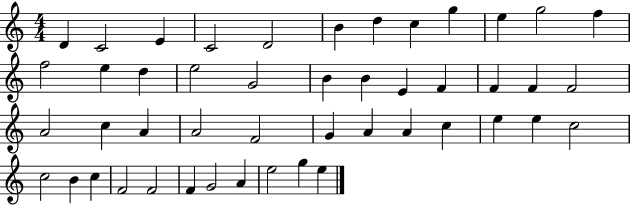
X:1
T:
M:4/4
L:1/8
K:C
D2 C4 E2 | C4 D4 | B2 d2 c2 g2 | e2 g4 f2 |
f4 e2 d2 | e4 G4 | B2 B2 E2 F2 | F2 F2 F4 |
A4 c2 A2 | A4 F4 | G2 A2 A2 c2 | e2 e2 c4 |
c4 B2 c2 | F4 F4 | F2 G4 A2 | e4 g2 e2 |]